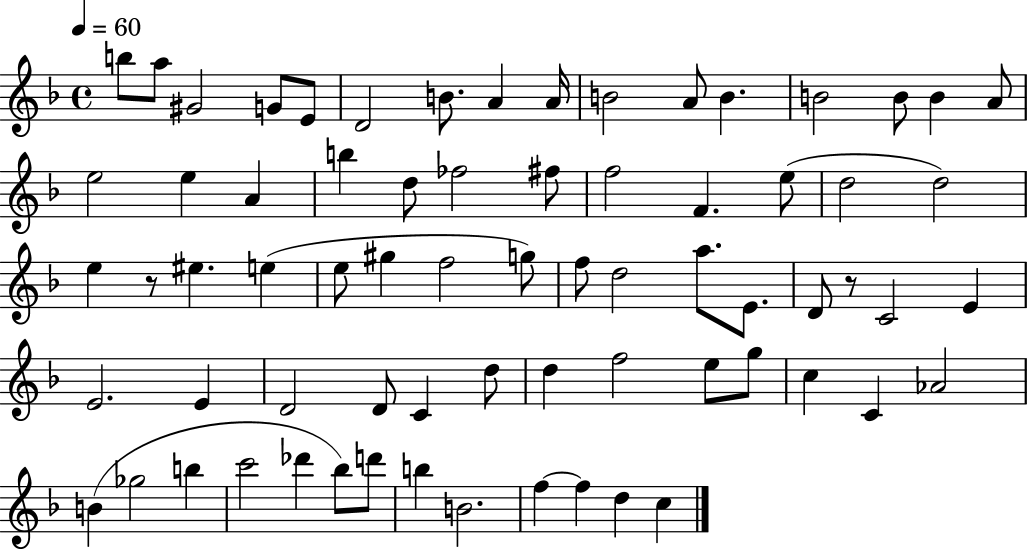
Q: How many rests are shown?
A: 2